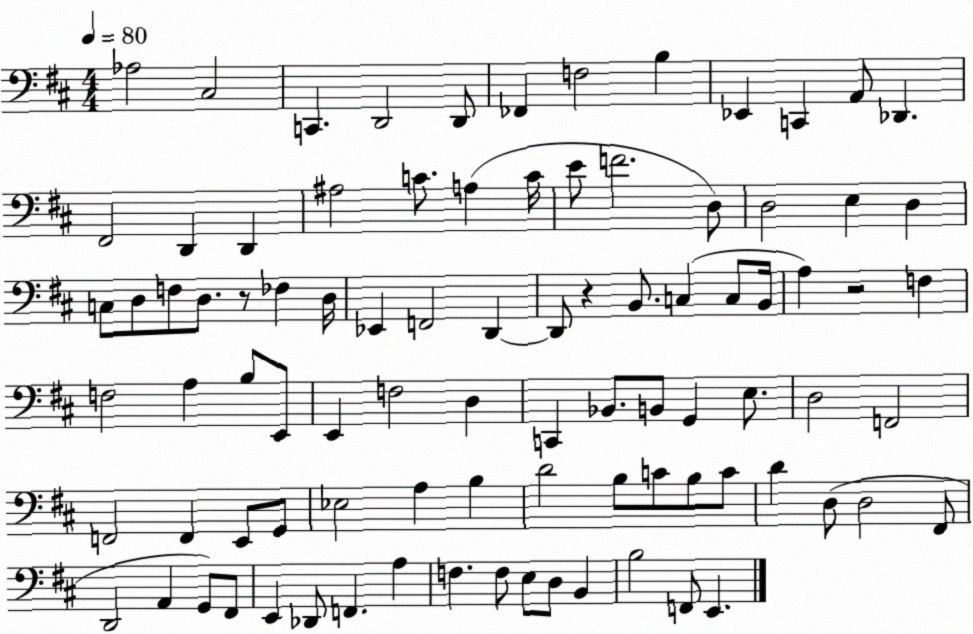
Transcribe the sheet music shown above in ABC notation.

X:1
T:
M:4/4
L:1/8
Q:1/4=80
K:D clef=bass
_A,4 C,4 | =C,,3 D,,4 D,, | _F,,2 =F,4 B,2 | _E,,2 =C,,2 A,, _D,,3 |
F,,4 D,,2 D,,2 | ^A,4 =C3/2 (=A,2 =C/2 | E =F6 D,) | D,4 E,2 D,2 |
=C, D, =F, D,3/2 z _F,2 D,/2 | _E,,2 =F,,4 D,,2- | D,, z2 B,,3/2 (=C,2 =C, B,,/2 | A,2) z4 =F,2 |
=F,4 A,2 B, E,, | E,,2 =F,4 D,2 | =C,,2 _B,,3/2 =B,, G,,2 E,3/2 | D,4 =F,,4 |
=F,,4 =F,,2 E,, G,, | _E,4 A,2 B,2 | D4 B, =C B, =C | D2 (D, D,4 F,, |
D,,4 A,,2 G,,) F,, | E,,2 _D,, =F,,3 A,2 | =F,3 =F, E, D, B,,2 | B,4 =F,, E,,3 |]